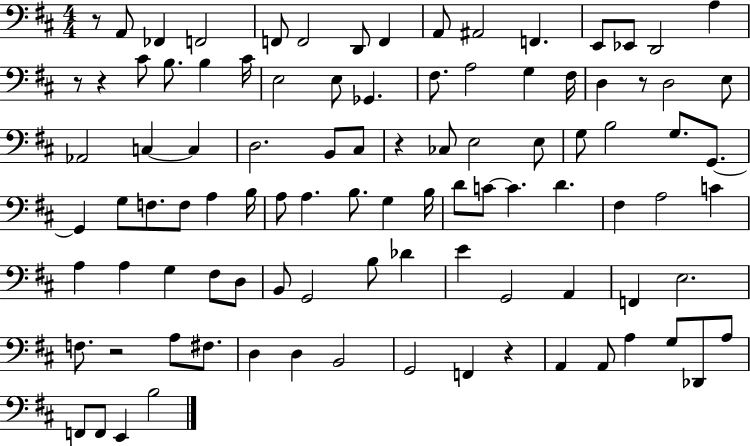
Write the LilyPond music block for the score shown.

{
  \clef bass
  \numericTimeSignature
  \time 4/4
  \key d \major
  r8 a,8 fes,4 f,2 | f,8 f,2 d,8 f,4 | a,8 ais,2 f,4. | e,8 ees,8 d,2 a4 | \break r8 r4 cis'8 b8. b4 cis'16 | e2 e8 ges,4. | fis8. a2 g4 fis16 | d4 r8 d2 e8 | \break aes,2 c4~ c4 | d2. b,8 cis8 | r4 ces8 e2 e8 | g8 b2 g8. g,8.~ | \break g,4 g8 f8. f8 a4 b16 | a8 a4. b8. g4 b16 | d'8 c'8~ c'4. d'4. | fis4 a2 c'4 | \break a4 a4 g4 fis8 d8 | b,8 g,2 b8 des'4 | e'4 g,2 a,4 | f,4 e2. | \break f8. r2 a8 fis8. | d4 d4 b,2 | g,2 f,4 r4 | a,4 a,8 a4 g8 des,8 a8 | \break f,8 f,8 e,4 b2 | \bar "|."
}